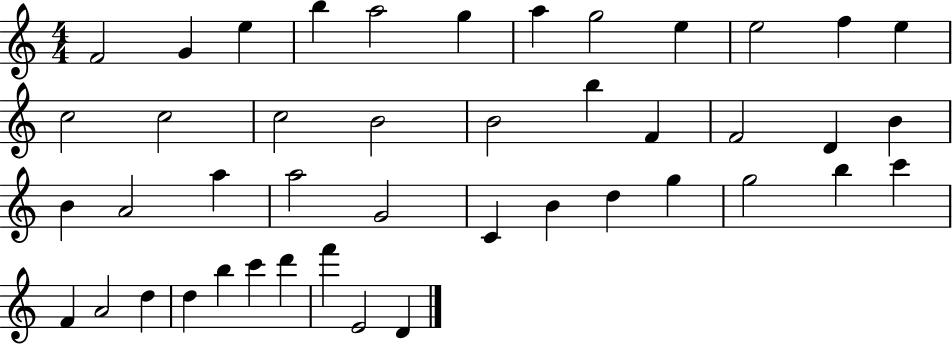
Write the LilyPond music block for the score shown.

{
  \clef treble
  \numericTimeSignature
  \time 4/4
  \key c \major
  f'2 g'4 e''4 | b''4 a''2 g''4 | a''4 g''2 e''4 | e''2 f''4 e''4 | \break c''2 c''2 | c''2 b'2 | b'2 b''4 f'4 | f'2 d'4 b'4 | \break b'4 a'2 a''4 | a''2 g'2 | c'4 b'4 d''4 g''4 | g''2 b''4 c'''4 | \break f'4 a'2 d''4 | d''4 b''4 c'''4 d'''4 | f'''4 e'2 d'4 | \bar "|."
}